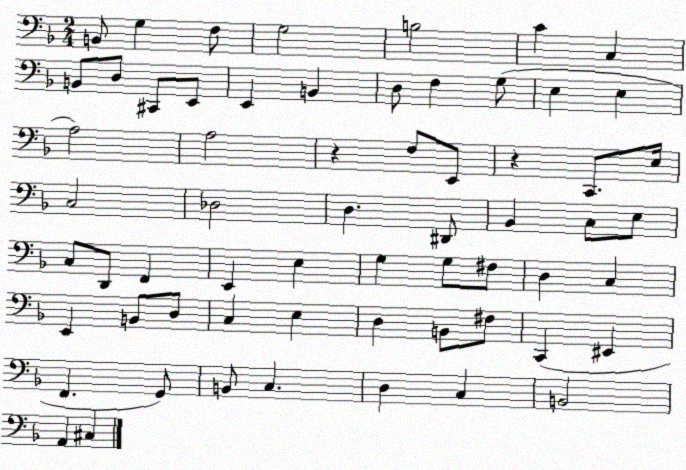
X:1
T:
M:2/4
L:1/8
K:F clef=bass
=B,, G,2 F, | G,4 | =B,4 | C2 C,2 |
=B,, D, ^C,, E,, | E,,2 =B,,2 | D, F,2 (G, | E,2 E,2 |
A,4) | A,4 | z2 F, E,, | z2 C,,3/2 E,/2 |
C,4 | _D,4 | D,3 ^D,, | B,,2 C, E, |
C, D,, F,,2 | E,,2 E,2 | G,2 G, ^F, | D,2 C,2 |
E,,2 =B,, D, | C,2 E,2 | D,2 =B,, ^F, | (C,,2 ^E,,2 |
F,,3 G,,) | =B,, C,3 | D,2 C,2 | =B,,4 |
A,,2 ^C,2 |]